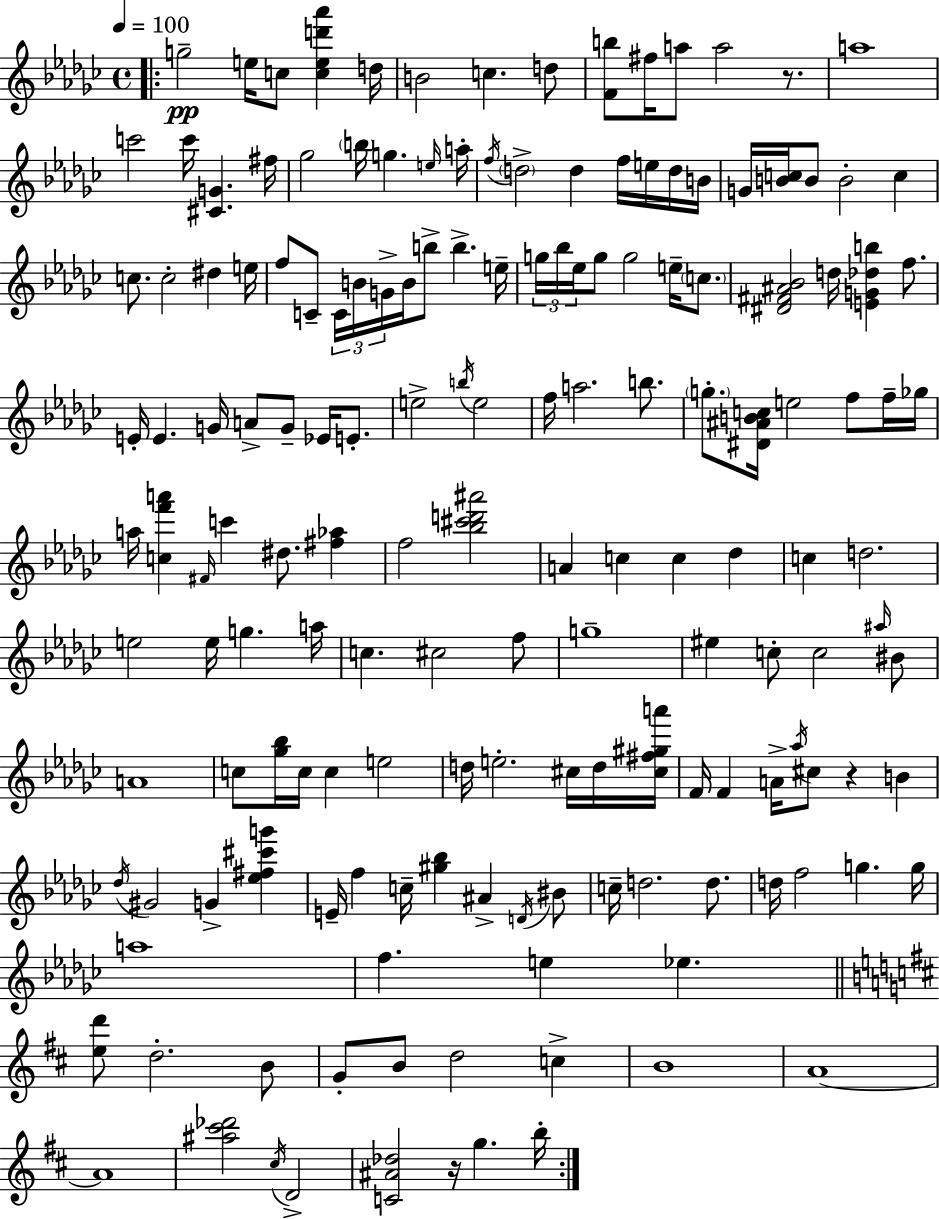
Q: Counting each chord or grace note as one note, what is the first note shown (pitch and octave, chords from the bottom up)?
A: G5